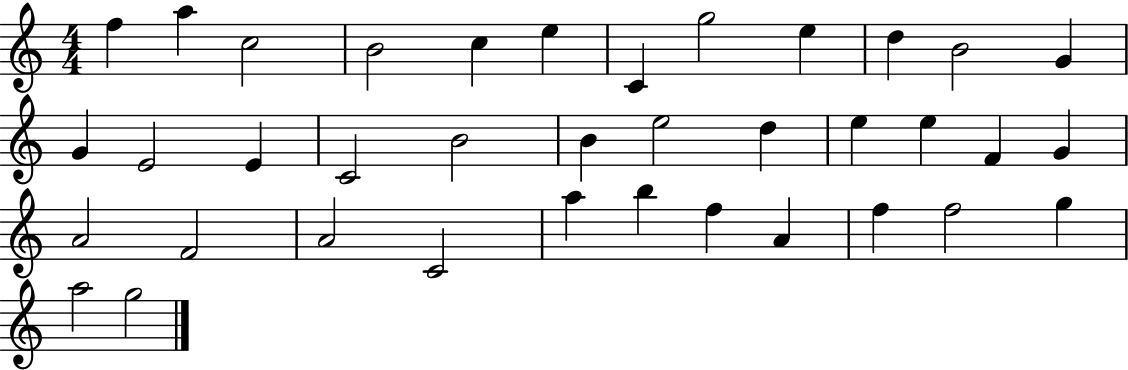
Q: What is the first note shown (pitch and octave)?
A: F5